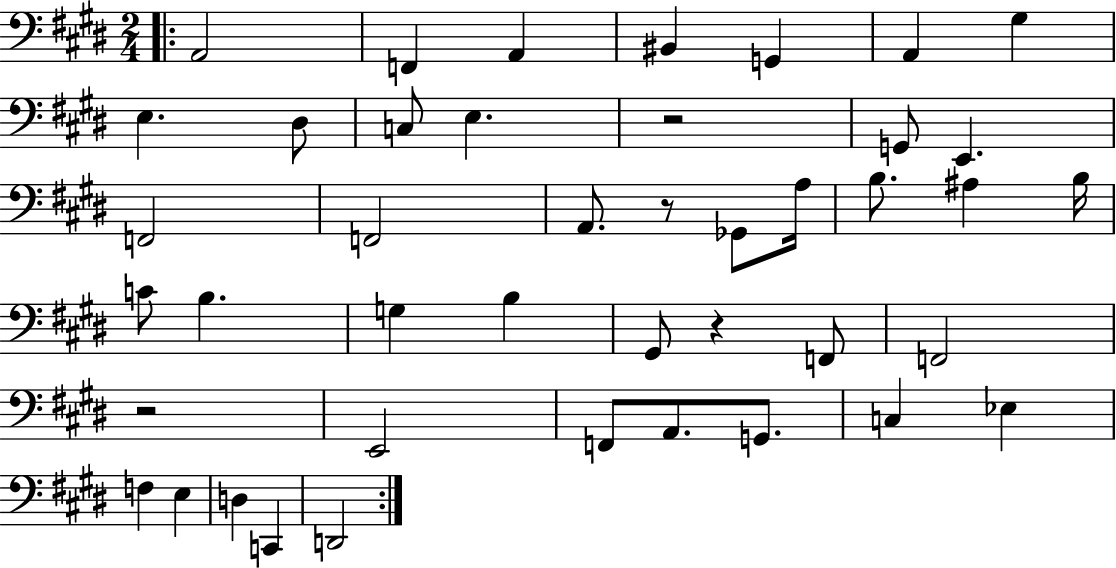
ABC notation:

X:1
T:
M:2/4
L:1/8
K:E clef=bass
|: A,,4 | =F,,2 A,,2 | ^B,,2 =G,,2 | A,,2 G,2 |
E,3 D, | =C, E,3 | z4 | =G,, E,,3 |
=F,,4 | =F,,4 | A,,3/2 z _G,, A,/2 | B,3/2 ^A,2 B,/2 |
=C B,3 | =G,2 B,2 | G,, z2 =F,, | =F,,4 |
z4 | E,,4 | =F,, A,,3/2 =G,,3/2 | =C,2 _E,2 |
=F,2 E,2 | =D,2 =C,,2 | =D,,4 :|